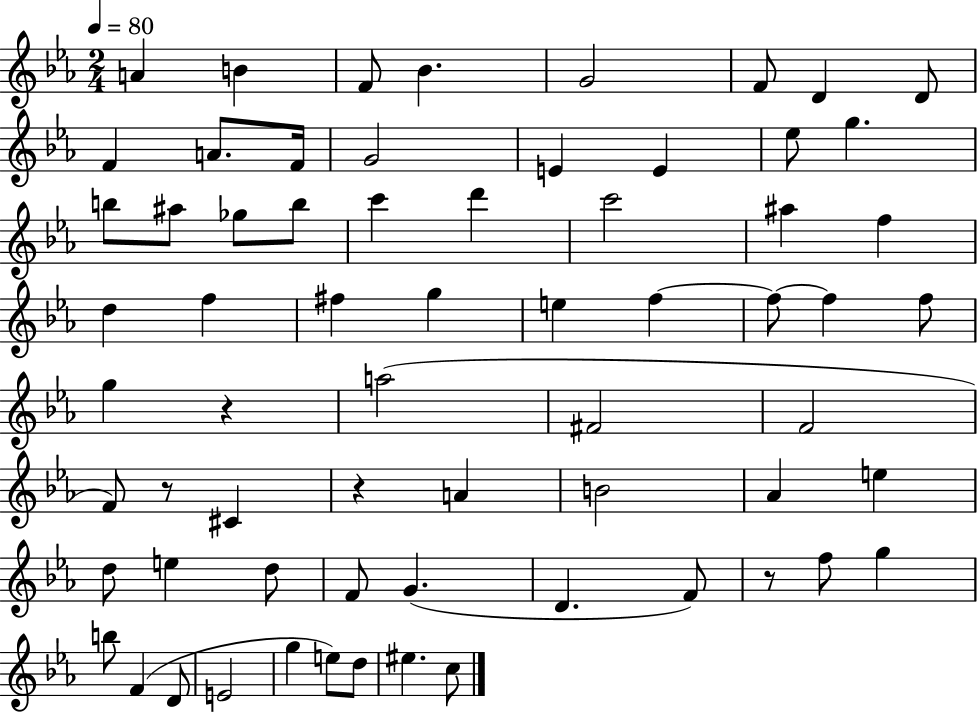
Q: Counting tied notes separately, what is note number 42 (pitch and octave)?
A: B4